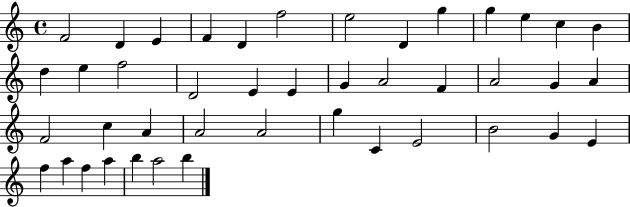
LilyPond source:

{
  \clef treble
  \time 4/4
  \defaultTimeSignature
  \key c \major
  f'2 d'4 e'4 | f'4 d'4 f''2 | e''2 d'4 g''4 | g''4 e''4 c''4 b'4 | \break d''4 e''4 f''2 | d'2 e'4 e'4 | g'4 a'2 f'4 | a'2 g'4 a'4 | \break f'2 c''4 a'4 | a'2 a'2 | g''4 c'4 e'2 | b'2 g'4 e'4 | \break f''4 a''4 f''4 a''4 | b''4 a''2 b''4 | \bar "|."
}